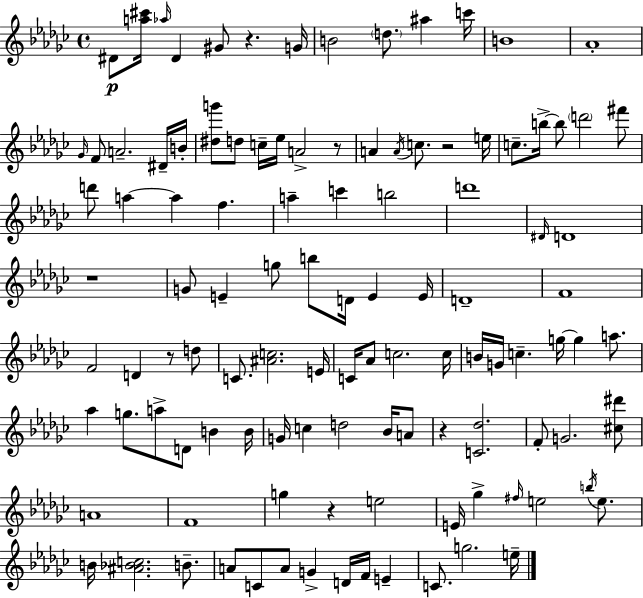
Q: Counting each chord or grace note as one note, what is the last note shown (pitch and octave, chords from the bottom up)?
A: E5